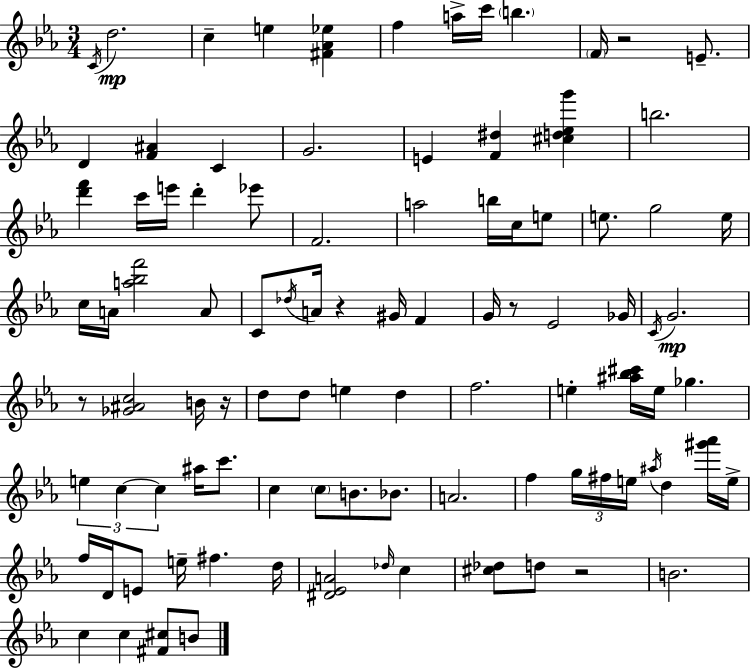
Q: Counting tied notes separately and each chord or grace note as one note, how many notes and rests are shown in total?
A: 97